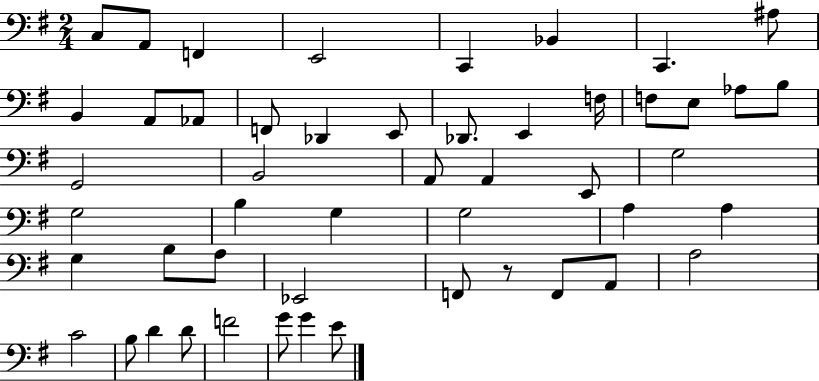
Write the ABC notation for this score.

X:1
T:
M:2/4
L:1/8
K:G clef=bass
C, A,, =F,,2 | E,,4 | C,,2 _B,,2 | C,,3 ^A, |
B,,2 A,, _A,, | =F,, _D,,2 E,, | _D,,3/2 E,,2 =F,/2 | =F, E, _A, B, |
G,,4 | B,,4 | A,, A,,2 E,, | G,4 |
G,4 | B,2 G,2 | G,4 | A,2 A,2 |
G,2 B, A, | _E,,4 | =F,, z =F,, A,, | A,4 |
C4 | B, D2 D | =F4 | G G2 E |]